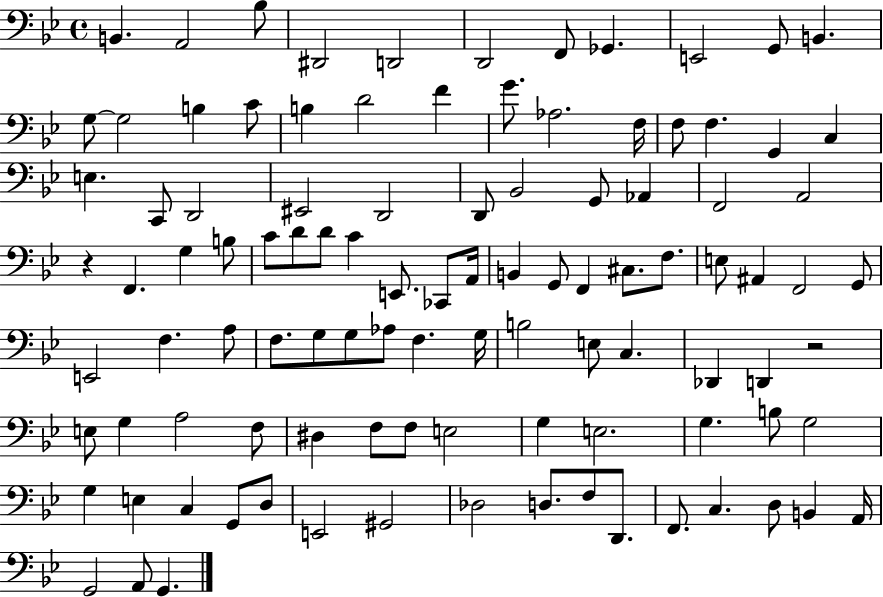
X:1
T:
M:C
L:1/8
K:Bb clef=bass
=B,,3 A,,4 _B, | ^D,,4 =D,,4 | D,,4 F,, _G,,3 | =E,,4 G,, =B,,3 |
G,- G,4 =B,2 C | =B,2 D4 F2 | G3/2 _A,6 F,/2 | F, F,3 G,,2 C,2 |
=E,3 C,, D,,4 | ^E,,4 D,,4 | D,, B,,4 G,, _A,,2 | F,,4 A,,4 |
z2 F,,3 G,2 =B, | C D D C2 =E,,3/2 _C,, A,,/2 | =B,,2 G,, F,,2 ^C,3/2 F,3/2 | =E, ^A,,2 F,,4 G,, |
=E,,4 F,3 A, | F,3/2 G, G, _A, F,3 G,/2 | =B,4 =E, C,3 | _D,,2 =D,,2 z4 |
=E, G,2 A,4 F, | ^D,2 F, F, =E,4 | G,2 =E,6 | G,3 =B, G,4 |
G,2 =E,2 C,2 G,, D, | =E,,4 ^G,,4 | _D,4 =D,3/2 F, =D,,3/2 | F,,3/2 C,3 D, =B,,2 A,,/2 |
G,,4 A,, G,,3 |]